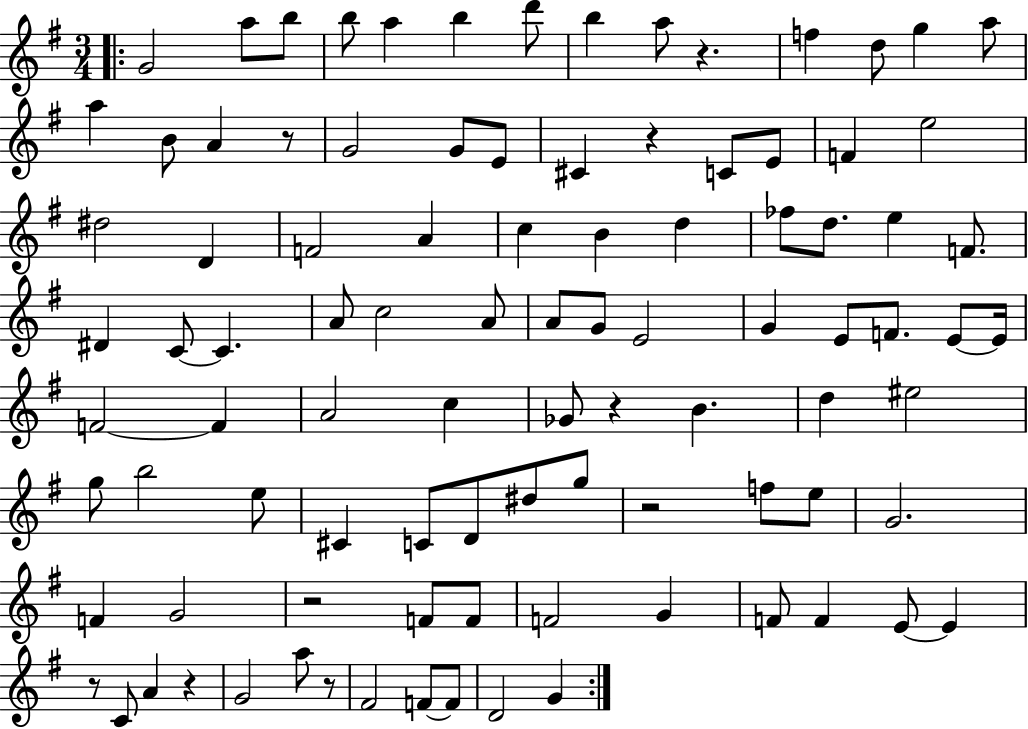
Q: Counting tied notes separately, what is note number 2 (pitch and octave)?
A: A5